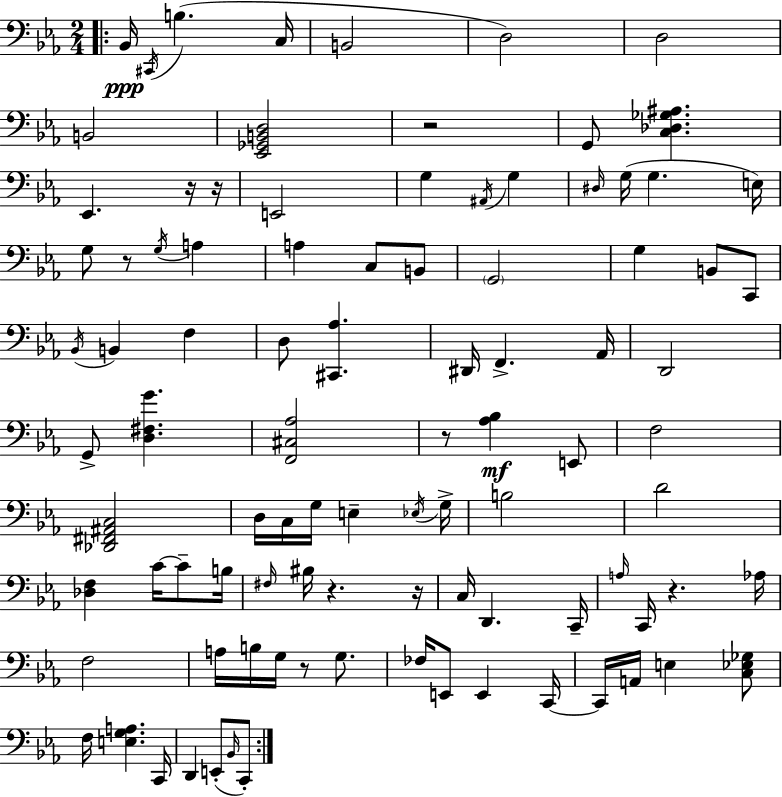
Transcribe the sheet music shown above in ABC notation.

X:1
T:
M:2/4
L:1/8
K:Cm clef=bass
|: !ppp!B,,/2 {/^C,,/2} (=B,3 =C,/2 | =B,,4 | D,4) | D,4 |
=B,,4 | [E,,_G,,=B,,D,]4 | z4 | G,, [C,_D,_G,^A,]3 |
E,,3 z/2 z/2 | =E,,4 | G,2 {/^A,,/2} G,2 | {^D,/2} (G,/2 G,3 =E,/2) |
G, z {/G,/2} =A,2 | =A,2 C, =B,, | G,,4 | G,2 =B,, C,, |
{/B,,/2} =B,,2 F,2 | D, [^C,,A,]3 | ^D,,/2 !accent!F,,3 A,,/2 | D,,4 |
!accent!G,, [D,^F,G]3 | [F,,^C,A,]4 | z !mf![A,B,]2 =E,, | F,4 |
[_D,,^F,,^A,,C,]4 | D,/2 C,/2 G,/2 !tenuto!=E,2 {/_E,/2} !accent!G,/2 | =B,4 | D4 |
[_D,F,]2 C/2- !tenuto!C =B,/2 | {^F,/2} ^B,/2 z3 z/2 | C,/2 D,,3 !tenuto!C,,/2 | {=A,/2} C,,/2 z3 _A,/2 |
F,4 | =A,/2 =B,/2 G,/2 z G,3/2 | _F,/2 =E,, =E,,2 C,,/2- | C,,/2 =A,,/2 =E,2 [C,_E,_G,] |
F,/2 [=E,G,=A,]3 C,,/2 | D,,2 (.=E,, {B,,/2} .C,,) :|